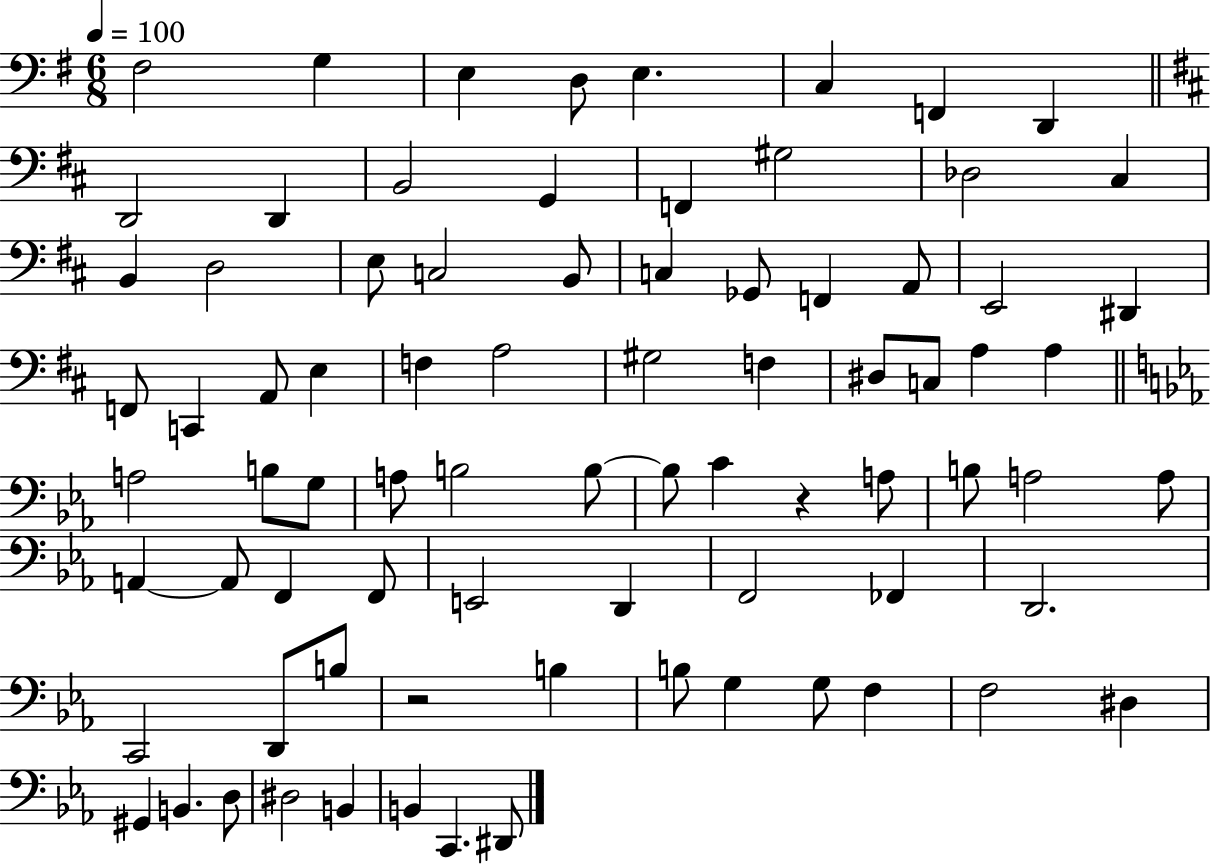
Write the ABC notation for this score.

X:1
T:
M:6/8
L:1/8
Q:1/4=100
K:G clef=bass
F,4 G,2 | E,2 D, E,3 | C,2 =F,,2 D,,2 ||
K:D clef=bass
D,,4 D,,2 | B,,4 G,,2 | =F,,2 ^G,4 | _D,4 C,2 |
B,,2 D,4 | E, =C,4 B,, | =C,2 _G,, =F,,2 A,, | E,,4 ^D,,2 |
=F,, =C,,2 A,, E,2 | =F,2 A,4 | ^G,4 =F,2 | ^D, =C, A,2 A,2 ||
K:Cm clef=bass
=A,4 =B, G, | =A, =B,4 =B,- | =B, C2 z2 =A, | =B, =A,4 =A, |
=A,,2- =A,, F,,2 F,, | =E,,4 D,,2 | F,,4 _F,,2 | D,,6 |
C,,4 D,, =B, | z4 =B,2 | =B, G,2 G, F,2 | F,4 ^D,2 |
^G,,2 =B,,3 D, | ^D,4 =B,,2 | =B,,2 C,,3 ^D,, |]